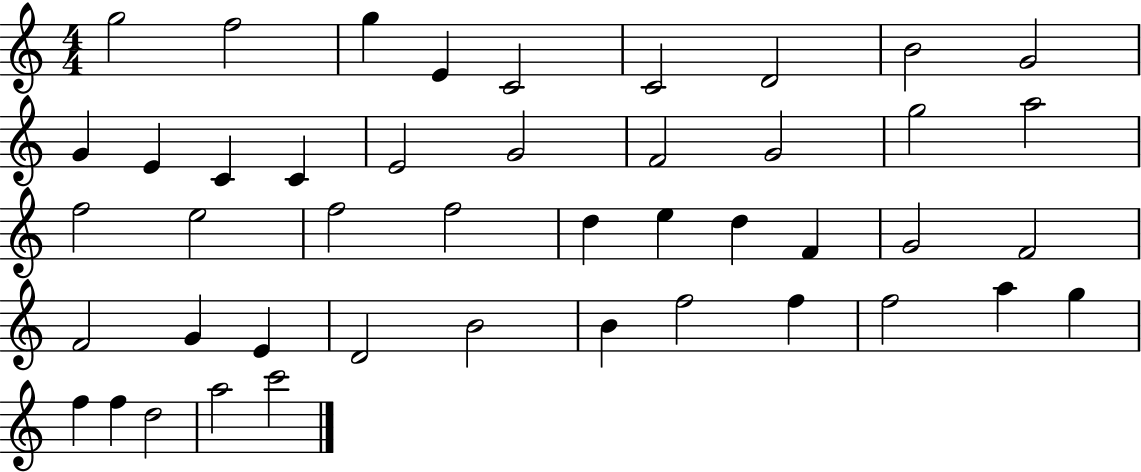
{
  \clef treble
  \numericTimeSignature
  \time 4/4
  \key c \major
  g''2 f''2 | g''4 e'4 c'2 | c'2 d'2 | b'2 g'2 | \break g'4 e'4 c'4 c'4 | e'2 g'2 | f'2 g'2 | g''2 a''2 | \break f''2 e''2 | f''2 f''2 | d''4 e''4 d''4 f'4 | g'2 f'2 | \break f'2 g'4 e'4 | d'2 b'2 | b'4 f''2 f''4 | f''2 a''4 g''4 | \break f''4 f''4 d''2 | a''2 c'''2 | \bar "|."
}